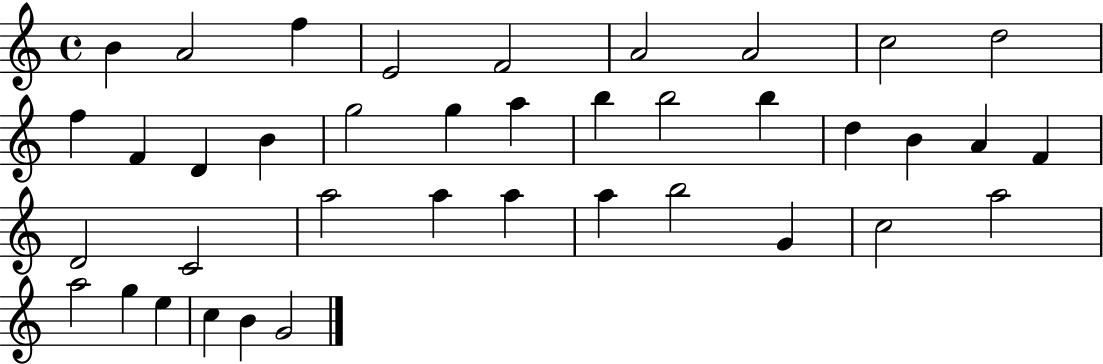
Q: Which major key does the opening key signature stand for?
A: C major